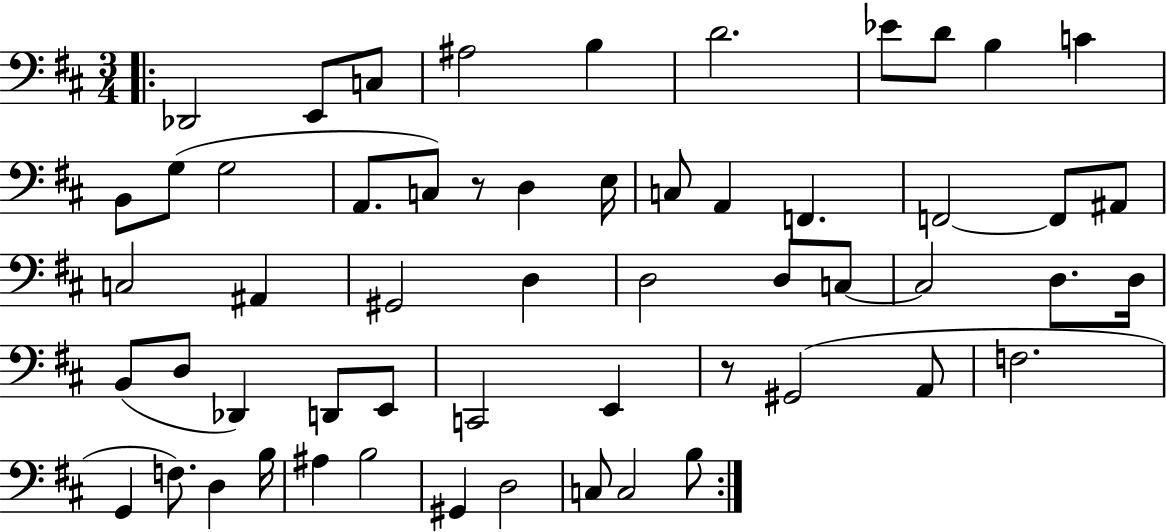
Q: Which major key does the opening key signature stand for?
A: D major